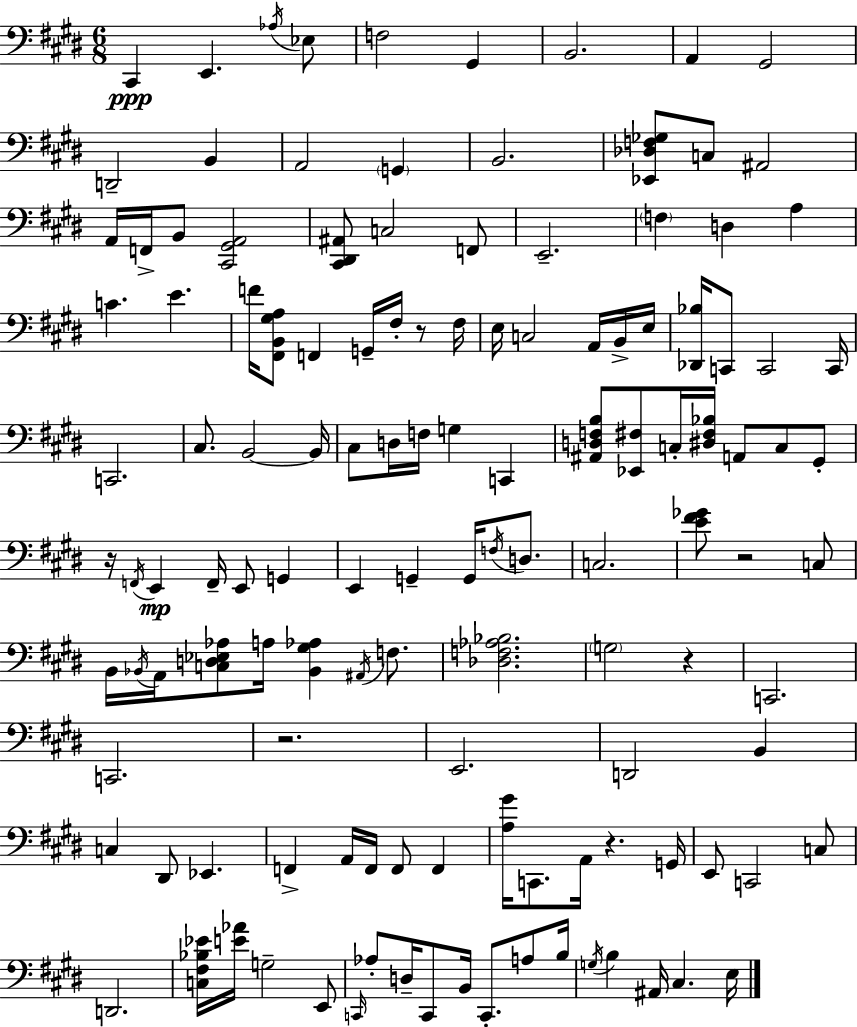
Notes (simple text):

C#2/q E2/q. {Ab3/s} Eb3/e F3/h G#2/q B2/h. A2/q G#2/h D2/h B2/q A2/h G2/q B2/h. [Eb2,Db3,F3,Gb3]/e C3/e A#2/h A2/s F2/s B2/e [C#2,G#2,A2]/h [C#2,D#2,A#2]/e C3/h F2/e E2/h. F3/q D3/q A3/q C4/q. E4/q. F4/s [F#2,B2,G#3,A3]/e F2/q G2/s F#3/s R/e F#3/s E3/s C3/h A2/s B2/s E3/s [Db2,Bb3]/s C2/e C2/h C2/s C2/h. C#3/e. B2/h B2/s C#3/e D3/s F3/s G3/q C2/q [A#2,D3,F3,B3]/e [Eb2,F#3]/e C3/s [D#3,F#3,Bb3]/s A2/e C3/e G#2/e R/s {F2/s} E2/q F2/s E2/e G2/q E2/q G2/q G2/s {F3/s} D3/e. C3/h. [E4,F#4,Gb4]/e R/h C3/e B2/s {Bb2/s} A2/s [C3,D3,Eb3,Ab3]/e A3/s [Bb2,G#3,Ab3]/q {A#2/s} F3/e. [Db3,F3,Ab3,Bb3]/h. G3/h R/q C2/h. C2/h. R/h. E2/h. D2/h B2/q C3/q D#2/e Eb2/q. F2/q A2/s F2/s F2/e F2/q [A3,G#4]/s C2/e. A2/s R/q. G2/s E2/e C2/h C3/e D2/h. [C3,F#3,Bb3,Eb4]/s [E4,Ab4]/s G3/h E2/e {C2/s} Ab3/e D3/s C2/e B2/s C2/e. A3/e B3/s {G3/s} B3/q A#2/s C#3/q. E3/s